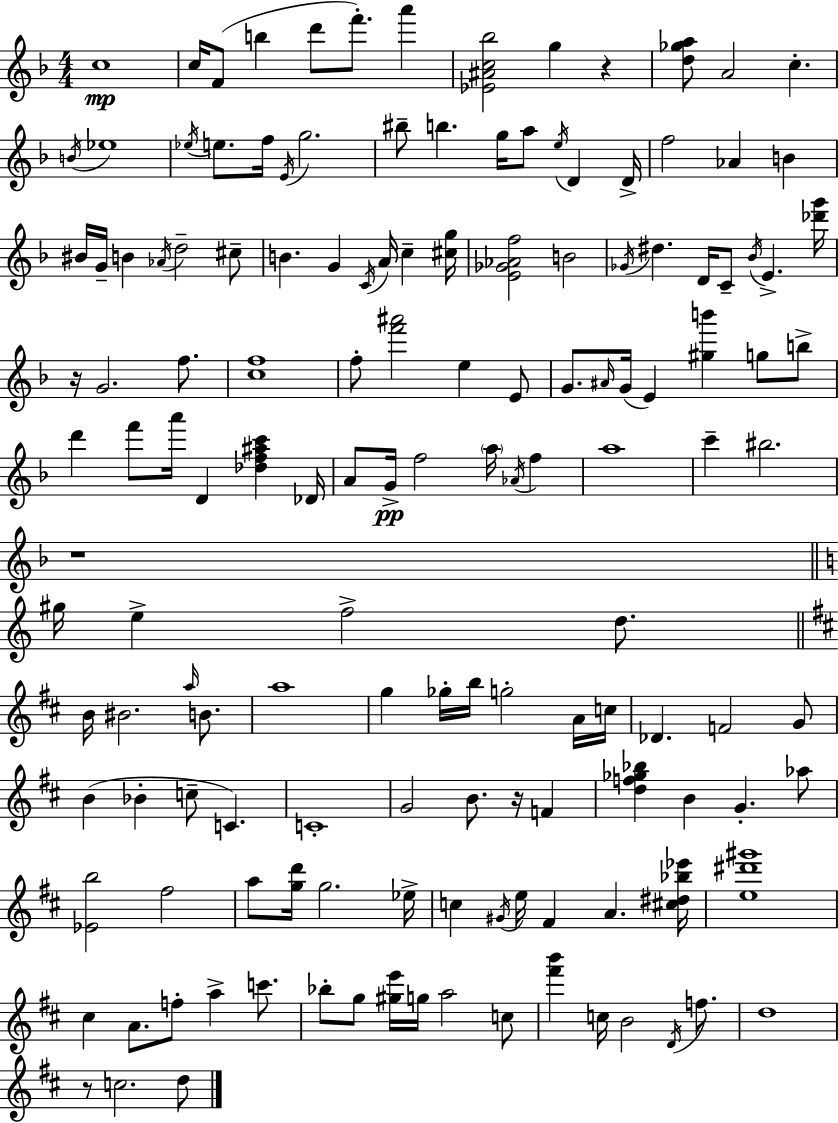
C5/w C5/s F4/e B5/q D6/e F6/e. A6/q [Eb4,A#4,C5,Bb5]/h G5/q R/q [D5,Gb5,A5]/e A4/h C5/q. {B4/s} Eb5/w {Eb5/s} E5/e. F5/s {E4/s} G5/h. B#5/e B5/q. G5/s A5/e {E5/s} D4/q D4/s F5/h Ab4/q B4/q B#4/s G4/s B4/q {Ab4/s} D5/h C#5/e B4/q. G4/q {C4/s} A4/s C5/q [C#5,G5]/s [E4,Gb4,Ab4,F5]/h B4/h {Gb4/s} D#5/q. D4/s C4/e {Bb4/s} E4/q. [Db6,G6]/s R/s G4/h. F5/e. [C5,F5]/w F5/e [F6,A#6]/h E5/q E4/e G4/e. {A#4/s} G4/s E4/q [G#5,B6]/q G5/e B5/e D6/q F6/e A6/s D4/q [Db5,F5,A#5,C6]/q Db4/s A4/e G4/s F5/h A5/s {Ab4/s} F5/q A5/w C6/q B#5/h. R/w G#5/s E5/q F5/h D5/e. B4/s B#4/h. {A5/s} B4/e. A5/w G5/q Gb5/s B5/s G5/h A4/s C5/s Db4/q. F4/h G4/e B4/q Bb4/q C5/e C4/q. C4/w G4/h B4/e. R/s F4/q [D5,F5,Gb5,Bb5]/q B4/q G4/q. Ab5/e [Eb4,B5]/h F#5/h A5/e [G5,D6]/s G5/h. Eb5/s C5/q {G#4/s} E5/s F#4/q A4/q. [C#5,D#5,Bb5,Eb6]/s [E5,D#6,G#6]/w C#5/q A4/e. F5/e A5/q C6/e. Bb5/e G5/e [G#5,E6]/s G5/s A5/h C5/e [F#6,B6]/q C5/s B4/h {D4/s} F5/e. D5/w R/e C5/h. D5/e